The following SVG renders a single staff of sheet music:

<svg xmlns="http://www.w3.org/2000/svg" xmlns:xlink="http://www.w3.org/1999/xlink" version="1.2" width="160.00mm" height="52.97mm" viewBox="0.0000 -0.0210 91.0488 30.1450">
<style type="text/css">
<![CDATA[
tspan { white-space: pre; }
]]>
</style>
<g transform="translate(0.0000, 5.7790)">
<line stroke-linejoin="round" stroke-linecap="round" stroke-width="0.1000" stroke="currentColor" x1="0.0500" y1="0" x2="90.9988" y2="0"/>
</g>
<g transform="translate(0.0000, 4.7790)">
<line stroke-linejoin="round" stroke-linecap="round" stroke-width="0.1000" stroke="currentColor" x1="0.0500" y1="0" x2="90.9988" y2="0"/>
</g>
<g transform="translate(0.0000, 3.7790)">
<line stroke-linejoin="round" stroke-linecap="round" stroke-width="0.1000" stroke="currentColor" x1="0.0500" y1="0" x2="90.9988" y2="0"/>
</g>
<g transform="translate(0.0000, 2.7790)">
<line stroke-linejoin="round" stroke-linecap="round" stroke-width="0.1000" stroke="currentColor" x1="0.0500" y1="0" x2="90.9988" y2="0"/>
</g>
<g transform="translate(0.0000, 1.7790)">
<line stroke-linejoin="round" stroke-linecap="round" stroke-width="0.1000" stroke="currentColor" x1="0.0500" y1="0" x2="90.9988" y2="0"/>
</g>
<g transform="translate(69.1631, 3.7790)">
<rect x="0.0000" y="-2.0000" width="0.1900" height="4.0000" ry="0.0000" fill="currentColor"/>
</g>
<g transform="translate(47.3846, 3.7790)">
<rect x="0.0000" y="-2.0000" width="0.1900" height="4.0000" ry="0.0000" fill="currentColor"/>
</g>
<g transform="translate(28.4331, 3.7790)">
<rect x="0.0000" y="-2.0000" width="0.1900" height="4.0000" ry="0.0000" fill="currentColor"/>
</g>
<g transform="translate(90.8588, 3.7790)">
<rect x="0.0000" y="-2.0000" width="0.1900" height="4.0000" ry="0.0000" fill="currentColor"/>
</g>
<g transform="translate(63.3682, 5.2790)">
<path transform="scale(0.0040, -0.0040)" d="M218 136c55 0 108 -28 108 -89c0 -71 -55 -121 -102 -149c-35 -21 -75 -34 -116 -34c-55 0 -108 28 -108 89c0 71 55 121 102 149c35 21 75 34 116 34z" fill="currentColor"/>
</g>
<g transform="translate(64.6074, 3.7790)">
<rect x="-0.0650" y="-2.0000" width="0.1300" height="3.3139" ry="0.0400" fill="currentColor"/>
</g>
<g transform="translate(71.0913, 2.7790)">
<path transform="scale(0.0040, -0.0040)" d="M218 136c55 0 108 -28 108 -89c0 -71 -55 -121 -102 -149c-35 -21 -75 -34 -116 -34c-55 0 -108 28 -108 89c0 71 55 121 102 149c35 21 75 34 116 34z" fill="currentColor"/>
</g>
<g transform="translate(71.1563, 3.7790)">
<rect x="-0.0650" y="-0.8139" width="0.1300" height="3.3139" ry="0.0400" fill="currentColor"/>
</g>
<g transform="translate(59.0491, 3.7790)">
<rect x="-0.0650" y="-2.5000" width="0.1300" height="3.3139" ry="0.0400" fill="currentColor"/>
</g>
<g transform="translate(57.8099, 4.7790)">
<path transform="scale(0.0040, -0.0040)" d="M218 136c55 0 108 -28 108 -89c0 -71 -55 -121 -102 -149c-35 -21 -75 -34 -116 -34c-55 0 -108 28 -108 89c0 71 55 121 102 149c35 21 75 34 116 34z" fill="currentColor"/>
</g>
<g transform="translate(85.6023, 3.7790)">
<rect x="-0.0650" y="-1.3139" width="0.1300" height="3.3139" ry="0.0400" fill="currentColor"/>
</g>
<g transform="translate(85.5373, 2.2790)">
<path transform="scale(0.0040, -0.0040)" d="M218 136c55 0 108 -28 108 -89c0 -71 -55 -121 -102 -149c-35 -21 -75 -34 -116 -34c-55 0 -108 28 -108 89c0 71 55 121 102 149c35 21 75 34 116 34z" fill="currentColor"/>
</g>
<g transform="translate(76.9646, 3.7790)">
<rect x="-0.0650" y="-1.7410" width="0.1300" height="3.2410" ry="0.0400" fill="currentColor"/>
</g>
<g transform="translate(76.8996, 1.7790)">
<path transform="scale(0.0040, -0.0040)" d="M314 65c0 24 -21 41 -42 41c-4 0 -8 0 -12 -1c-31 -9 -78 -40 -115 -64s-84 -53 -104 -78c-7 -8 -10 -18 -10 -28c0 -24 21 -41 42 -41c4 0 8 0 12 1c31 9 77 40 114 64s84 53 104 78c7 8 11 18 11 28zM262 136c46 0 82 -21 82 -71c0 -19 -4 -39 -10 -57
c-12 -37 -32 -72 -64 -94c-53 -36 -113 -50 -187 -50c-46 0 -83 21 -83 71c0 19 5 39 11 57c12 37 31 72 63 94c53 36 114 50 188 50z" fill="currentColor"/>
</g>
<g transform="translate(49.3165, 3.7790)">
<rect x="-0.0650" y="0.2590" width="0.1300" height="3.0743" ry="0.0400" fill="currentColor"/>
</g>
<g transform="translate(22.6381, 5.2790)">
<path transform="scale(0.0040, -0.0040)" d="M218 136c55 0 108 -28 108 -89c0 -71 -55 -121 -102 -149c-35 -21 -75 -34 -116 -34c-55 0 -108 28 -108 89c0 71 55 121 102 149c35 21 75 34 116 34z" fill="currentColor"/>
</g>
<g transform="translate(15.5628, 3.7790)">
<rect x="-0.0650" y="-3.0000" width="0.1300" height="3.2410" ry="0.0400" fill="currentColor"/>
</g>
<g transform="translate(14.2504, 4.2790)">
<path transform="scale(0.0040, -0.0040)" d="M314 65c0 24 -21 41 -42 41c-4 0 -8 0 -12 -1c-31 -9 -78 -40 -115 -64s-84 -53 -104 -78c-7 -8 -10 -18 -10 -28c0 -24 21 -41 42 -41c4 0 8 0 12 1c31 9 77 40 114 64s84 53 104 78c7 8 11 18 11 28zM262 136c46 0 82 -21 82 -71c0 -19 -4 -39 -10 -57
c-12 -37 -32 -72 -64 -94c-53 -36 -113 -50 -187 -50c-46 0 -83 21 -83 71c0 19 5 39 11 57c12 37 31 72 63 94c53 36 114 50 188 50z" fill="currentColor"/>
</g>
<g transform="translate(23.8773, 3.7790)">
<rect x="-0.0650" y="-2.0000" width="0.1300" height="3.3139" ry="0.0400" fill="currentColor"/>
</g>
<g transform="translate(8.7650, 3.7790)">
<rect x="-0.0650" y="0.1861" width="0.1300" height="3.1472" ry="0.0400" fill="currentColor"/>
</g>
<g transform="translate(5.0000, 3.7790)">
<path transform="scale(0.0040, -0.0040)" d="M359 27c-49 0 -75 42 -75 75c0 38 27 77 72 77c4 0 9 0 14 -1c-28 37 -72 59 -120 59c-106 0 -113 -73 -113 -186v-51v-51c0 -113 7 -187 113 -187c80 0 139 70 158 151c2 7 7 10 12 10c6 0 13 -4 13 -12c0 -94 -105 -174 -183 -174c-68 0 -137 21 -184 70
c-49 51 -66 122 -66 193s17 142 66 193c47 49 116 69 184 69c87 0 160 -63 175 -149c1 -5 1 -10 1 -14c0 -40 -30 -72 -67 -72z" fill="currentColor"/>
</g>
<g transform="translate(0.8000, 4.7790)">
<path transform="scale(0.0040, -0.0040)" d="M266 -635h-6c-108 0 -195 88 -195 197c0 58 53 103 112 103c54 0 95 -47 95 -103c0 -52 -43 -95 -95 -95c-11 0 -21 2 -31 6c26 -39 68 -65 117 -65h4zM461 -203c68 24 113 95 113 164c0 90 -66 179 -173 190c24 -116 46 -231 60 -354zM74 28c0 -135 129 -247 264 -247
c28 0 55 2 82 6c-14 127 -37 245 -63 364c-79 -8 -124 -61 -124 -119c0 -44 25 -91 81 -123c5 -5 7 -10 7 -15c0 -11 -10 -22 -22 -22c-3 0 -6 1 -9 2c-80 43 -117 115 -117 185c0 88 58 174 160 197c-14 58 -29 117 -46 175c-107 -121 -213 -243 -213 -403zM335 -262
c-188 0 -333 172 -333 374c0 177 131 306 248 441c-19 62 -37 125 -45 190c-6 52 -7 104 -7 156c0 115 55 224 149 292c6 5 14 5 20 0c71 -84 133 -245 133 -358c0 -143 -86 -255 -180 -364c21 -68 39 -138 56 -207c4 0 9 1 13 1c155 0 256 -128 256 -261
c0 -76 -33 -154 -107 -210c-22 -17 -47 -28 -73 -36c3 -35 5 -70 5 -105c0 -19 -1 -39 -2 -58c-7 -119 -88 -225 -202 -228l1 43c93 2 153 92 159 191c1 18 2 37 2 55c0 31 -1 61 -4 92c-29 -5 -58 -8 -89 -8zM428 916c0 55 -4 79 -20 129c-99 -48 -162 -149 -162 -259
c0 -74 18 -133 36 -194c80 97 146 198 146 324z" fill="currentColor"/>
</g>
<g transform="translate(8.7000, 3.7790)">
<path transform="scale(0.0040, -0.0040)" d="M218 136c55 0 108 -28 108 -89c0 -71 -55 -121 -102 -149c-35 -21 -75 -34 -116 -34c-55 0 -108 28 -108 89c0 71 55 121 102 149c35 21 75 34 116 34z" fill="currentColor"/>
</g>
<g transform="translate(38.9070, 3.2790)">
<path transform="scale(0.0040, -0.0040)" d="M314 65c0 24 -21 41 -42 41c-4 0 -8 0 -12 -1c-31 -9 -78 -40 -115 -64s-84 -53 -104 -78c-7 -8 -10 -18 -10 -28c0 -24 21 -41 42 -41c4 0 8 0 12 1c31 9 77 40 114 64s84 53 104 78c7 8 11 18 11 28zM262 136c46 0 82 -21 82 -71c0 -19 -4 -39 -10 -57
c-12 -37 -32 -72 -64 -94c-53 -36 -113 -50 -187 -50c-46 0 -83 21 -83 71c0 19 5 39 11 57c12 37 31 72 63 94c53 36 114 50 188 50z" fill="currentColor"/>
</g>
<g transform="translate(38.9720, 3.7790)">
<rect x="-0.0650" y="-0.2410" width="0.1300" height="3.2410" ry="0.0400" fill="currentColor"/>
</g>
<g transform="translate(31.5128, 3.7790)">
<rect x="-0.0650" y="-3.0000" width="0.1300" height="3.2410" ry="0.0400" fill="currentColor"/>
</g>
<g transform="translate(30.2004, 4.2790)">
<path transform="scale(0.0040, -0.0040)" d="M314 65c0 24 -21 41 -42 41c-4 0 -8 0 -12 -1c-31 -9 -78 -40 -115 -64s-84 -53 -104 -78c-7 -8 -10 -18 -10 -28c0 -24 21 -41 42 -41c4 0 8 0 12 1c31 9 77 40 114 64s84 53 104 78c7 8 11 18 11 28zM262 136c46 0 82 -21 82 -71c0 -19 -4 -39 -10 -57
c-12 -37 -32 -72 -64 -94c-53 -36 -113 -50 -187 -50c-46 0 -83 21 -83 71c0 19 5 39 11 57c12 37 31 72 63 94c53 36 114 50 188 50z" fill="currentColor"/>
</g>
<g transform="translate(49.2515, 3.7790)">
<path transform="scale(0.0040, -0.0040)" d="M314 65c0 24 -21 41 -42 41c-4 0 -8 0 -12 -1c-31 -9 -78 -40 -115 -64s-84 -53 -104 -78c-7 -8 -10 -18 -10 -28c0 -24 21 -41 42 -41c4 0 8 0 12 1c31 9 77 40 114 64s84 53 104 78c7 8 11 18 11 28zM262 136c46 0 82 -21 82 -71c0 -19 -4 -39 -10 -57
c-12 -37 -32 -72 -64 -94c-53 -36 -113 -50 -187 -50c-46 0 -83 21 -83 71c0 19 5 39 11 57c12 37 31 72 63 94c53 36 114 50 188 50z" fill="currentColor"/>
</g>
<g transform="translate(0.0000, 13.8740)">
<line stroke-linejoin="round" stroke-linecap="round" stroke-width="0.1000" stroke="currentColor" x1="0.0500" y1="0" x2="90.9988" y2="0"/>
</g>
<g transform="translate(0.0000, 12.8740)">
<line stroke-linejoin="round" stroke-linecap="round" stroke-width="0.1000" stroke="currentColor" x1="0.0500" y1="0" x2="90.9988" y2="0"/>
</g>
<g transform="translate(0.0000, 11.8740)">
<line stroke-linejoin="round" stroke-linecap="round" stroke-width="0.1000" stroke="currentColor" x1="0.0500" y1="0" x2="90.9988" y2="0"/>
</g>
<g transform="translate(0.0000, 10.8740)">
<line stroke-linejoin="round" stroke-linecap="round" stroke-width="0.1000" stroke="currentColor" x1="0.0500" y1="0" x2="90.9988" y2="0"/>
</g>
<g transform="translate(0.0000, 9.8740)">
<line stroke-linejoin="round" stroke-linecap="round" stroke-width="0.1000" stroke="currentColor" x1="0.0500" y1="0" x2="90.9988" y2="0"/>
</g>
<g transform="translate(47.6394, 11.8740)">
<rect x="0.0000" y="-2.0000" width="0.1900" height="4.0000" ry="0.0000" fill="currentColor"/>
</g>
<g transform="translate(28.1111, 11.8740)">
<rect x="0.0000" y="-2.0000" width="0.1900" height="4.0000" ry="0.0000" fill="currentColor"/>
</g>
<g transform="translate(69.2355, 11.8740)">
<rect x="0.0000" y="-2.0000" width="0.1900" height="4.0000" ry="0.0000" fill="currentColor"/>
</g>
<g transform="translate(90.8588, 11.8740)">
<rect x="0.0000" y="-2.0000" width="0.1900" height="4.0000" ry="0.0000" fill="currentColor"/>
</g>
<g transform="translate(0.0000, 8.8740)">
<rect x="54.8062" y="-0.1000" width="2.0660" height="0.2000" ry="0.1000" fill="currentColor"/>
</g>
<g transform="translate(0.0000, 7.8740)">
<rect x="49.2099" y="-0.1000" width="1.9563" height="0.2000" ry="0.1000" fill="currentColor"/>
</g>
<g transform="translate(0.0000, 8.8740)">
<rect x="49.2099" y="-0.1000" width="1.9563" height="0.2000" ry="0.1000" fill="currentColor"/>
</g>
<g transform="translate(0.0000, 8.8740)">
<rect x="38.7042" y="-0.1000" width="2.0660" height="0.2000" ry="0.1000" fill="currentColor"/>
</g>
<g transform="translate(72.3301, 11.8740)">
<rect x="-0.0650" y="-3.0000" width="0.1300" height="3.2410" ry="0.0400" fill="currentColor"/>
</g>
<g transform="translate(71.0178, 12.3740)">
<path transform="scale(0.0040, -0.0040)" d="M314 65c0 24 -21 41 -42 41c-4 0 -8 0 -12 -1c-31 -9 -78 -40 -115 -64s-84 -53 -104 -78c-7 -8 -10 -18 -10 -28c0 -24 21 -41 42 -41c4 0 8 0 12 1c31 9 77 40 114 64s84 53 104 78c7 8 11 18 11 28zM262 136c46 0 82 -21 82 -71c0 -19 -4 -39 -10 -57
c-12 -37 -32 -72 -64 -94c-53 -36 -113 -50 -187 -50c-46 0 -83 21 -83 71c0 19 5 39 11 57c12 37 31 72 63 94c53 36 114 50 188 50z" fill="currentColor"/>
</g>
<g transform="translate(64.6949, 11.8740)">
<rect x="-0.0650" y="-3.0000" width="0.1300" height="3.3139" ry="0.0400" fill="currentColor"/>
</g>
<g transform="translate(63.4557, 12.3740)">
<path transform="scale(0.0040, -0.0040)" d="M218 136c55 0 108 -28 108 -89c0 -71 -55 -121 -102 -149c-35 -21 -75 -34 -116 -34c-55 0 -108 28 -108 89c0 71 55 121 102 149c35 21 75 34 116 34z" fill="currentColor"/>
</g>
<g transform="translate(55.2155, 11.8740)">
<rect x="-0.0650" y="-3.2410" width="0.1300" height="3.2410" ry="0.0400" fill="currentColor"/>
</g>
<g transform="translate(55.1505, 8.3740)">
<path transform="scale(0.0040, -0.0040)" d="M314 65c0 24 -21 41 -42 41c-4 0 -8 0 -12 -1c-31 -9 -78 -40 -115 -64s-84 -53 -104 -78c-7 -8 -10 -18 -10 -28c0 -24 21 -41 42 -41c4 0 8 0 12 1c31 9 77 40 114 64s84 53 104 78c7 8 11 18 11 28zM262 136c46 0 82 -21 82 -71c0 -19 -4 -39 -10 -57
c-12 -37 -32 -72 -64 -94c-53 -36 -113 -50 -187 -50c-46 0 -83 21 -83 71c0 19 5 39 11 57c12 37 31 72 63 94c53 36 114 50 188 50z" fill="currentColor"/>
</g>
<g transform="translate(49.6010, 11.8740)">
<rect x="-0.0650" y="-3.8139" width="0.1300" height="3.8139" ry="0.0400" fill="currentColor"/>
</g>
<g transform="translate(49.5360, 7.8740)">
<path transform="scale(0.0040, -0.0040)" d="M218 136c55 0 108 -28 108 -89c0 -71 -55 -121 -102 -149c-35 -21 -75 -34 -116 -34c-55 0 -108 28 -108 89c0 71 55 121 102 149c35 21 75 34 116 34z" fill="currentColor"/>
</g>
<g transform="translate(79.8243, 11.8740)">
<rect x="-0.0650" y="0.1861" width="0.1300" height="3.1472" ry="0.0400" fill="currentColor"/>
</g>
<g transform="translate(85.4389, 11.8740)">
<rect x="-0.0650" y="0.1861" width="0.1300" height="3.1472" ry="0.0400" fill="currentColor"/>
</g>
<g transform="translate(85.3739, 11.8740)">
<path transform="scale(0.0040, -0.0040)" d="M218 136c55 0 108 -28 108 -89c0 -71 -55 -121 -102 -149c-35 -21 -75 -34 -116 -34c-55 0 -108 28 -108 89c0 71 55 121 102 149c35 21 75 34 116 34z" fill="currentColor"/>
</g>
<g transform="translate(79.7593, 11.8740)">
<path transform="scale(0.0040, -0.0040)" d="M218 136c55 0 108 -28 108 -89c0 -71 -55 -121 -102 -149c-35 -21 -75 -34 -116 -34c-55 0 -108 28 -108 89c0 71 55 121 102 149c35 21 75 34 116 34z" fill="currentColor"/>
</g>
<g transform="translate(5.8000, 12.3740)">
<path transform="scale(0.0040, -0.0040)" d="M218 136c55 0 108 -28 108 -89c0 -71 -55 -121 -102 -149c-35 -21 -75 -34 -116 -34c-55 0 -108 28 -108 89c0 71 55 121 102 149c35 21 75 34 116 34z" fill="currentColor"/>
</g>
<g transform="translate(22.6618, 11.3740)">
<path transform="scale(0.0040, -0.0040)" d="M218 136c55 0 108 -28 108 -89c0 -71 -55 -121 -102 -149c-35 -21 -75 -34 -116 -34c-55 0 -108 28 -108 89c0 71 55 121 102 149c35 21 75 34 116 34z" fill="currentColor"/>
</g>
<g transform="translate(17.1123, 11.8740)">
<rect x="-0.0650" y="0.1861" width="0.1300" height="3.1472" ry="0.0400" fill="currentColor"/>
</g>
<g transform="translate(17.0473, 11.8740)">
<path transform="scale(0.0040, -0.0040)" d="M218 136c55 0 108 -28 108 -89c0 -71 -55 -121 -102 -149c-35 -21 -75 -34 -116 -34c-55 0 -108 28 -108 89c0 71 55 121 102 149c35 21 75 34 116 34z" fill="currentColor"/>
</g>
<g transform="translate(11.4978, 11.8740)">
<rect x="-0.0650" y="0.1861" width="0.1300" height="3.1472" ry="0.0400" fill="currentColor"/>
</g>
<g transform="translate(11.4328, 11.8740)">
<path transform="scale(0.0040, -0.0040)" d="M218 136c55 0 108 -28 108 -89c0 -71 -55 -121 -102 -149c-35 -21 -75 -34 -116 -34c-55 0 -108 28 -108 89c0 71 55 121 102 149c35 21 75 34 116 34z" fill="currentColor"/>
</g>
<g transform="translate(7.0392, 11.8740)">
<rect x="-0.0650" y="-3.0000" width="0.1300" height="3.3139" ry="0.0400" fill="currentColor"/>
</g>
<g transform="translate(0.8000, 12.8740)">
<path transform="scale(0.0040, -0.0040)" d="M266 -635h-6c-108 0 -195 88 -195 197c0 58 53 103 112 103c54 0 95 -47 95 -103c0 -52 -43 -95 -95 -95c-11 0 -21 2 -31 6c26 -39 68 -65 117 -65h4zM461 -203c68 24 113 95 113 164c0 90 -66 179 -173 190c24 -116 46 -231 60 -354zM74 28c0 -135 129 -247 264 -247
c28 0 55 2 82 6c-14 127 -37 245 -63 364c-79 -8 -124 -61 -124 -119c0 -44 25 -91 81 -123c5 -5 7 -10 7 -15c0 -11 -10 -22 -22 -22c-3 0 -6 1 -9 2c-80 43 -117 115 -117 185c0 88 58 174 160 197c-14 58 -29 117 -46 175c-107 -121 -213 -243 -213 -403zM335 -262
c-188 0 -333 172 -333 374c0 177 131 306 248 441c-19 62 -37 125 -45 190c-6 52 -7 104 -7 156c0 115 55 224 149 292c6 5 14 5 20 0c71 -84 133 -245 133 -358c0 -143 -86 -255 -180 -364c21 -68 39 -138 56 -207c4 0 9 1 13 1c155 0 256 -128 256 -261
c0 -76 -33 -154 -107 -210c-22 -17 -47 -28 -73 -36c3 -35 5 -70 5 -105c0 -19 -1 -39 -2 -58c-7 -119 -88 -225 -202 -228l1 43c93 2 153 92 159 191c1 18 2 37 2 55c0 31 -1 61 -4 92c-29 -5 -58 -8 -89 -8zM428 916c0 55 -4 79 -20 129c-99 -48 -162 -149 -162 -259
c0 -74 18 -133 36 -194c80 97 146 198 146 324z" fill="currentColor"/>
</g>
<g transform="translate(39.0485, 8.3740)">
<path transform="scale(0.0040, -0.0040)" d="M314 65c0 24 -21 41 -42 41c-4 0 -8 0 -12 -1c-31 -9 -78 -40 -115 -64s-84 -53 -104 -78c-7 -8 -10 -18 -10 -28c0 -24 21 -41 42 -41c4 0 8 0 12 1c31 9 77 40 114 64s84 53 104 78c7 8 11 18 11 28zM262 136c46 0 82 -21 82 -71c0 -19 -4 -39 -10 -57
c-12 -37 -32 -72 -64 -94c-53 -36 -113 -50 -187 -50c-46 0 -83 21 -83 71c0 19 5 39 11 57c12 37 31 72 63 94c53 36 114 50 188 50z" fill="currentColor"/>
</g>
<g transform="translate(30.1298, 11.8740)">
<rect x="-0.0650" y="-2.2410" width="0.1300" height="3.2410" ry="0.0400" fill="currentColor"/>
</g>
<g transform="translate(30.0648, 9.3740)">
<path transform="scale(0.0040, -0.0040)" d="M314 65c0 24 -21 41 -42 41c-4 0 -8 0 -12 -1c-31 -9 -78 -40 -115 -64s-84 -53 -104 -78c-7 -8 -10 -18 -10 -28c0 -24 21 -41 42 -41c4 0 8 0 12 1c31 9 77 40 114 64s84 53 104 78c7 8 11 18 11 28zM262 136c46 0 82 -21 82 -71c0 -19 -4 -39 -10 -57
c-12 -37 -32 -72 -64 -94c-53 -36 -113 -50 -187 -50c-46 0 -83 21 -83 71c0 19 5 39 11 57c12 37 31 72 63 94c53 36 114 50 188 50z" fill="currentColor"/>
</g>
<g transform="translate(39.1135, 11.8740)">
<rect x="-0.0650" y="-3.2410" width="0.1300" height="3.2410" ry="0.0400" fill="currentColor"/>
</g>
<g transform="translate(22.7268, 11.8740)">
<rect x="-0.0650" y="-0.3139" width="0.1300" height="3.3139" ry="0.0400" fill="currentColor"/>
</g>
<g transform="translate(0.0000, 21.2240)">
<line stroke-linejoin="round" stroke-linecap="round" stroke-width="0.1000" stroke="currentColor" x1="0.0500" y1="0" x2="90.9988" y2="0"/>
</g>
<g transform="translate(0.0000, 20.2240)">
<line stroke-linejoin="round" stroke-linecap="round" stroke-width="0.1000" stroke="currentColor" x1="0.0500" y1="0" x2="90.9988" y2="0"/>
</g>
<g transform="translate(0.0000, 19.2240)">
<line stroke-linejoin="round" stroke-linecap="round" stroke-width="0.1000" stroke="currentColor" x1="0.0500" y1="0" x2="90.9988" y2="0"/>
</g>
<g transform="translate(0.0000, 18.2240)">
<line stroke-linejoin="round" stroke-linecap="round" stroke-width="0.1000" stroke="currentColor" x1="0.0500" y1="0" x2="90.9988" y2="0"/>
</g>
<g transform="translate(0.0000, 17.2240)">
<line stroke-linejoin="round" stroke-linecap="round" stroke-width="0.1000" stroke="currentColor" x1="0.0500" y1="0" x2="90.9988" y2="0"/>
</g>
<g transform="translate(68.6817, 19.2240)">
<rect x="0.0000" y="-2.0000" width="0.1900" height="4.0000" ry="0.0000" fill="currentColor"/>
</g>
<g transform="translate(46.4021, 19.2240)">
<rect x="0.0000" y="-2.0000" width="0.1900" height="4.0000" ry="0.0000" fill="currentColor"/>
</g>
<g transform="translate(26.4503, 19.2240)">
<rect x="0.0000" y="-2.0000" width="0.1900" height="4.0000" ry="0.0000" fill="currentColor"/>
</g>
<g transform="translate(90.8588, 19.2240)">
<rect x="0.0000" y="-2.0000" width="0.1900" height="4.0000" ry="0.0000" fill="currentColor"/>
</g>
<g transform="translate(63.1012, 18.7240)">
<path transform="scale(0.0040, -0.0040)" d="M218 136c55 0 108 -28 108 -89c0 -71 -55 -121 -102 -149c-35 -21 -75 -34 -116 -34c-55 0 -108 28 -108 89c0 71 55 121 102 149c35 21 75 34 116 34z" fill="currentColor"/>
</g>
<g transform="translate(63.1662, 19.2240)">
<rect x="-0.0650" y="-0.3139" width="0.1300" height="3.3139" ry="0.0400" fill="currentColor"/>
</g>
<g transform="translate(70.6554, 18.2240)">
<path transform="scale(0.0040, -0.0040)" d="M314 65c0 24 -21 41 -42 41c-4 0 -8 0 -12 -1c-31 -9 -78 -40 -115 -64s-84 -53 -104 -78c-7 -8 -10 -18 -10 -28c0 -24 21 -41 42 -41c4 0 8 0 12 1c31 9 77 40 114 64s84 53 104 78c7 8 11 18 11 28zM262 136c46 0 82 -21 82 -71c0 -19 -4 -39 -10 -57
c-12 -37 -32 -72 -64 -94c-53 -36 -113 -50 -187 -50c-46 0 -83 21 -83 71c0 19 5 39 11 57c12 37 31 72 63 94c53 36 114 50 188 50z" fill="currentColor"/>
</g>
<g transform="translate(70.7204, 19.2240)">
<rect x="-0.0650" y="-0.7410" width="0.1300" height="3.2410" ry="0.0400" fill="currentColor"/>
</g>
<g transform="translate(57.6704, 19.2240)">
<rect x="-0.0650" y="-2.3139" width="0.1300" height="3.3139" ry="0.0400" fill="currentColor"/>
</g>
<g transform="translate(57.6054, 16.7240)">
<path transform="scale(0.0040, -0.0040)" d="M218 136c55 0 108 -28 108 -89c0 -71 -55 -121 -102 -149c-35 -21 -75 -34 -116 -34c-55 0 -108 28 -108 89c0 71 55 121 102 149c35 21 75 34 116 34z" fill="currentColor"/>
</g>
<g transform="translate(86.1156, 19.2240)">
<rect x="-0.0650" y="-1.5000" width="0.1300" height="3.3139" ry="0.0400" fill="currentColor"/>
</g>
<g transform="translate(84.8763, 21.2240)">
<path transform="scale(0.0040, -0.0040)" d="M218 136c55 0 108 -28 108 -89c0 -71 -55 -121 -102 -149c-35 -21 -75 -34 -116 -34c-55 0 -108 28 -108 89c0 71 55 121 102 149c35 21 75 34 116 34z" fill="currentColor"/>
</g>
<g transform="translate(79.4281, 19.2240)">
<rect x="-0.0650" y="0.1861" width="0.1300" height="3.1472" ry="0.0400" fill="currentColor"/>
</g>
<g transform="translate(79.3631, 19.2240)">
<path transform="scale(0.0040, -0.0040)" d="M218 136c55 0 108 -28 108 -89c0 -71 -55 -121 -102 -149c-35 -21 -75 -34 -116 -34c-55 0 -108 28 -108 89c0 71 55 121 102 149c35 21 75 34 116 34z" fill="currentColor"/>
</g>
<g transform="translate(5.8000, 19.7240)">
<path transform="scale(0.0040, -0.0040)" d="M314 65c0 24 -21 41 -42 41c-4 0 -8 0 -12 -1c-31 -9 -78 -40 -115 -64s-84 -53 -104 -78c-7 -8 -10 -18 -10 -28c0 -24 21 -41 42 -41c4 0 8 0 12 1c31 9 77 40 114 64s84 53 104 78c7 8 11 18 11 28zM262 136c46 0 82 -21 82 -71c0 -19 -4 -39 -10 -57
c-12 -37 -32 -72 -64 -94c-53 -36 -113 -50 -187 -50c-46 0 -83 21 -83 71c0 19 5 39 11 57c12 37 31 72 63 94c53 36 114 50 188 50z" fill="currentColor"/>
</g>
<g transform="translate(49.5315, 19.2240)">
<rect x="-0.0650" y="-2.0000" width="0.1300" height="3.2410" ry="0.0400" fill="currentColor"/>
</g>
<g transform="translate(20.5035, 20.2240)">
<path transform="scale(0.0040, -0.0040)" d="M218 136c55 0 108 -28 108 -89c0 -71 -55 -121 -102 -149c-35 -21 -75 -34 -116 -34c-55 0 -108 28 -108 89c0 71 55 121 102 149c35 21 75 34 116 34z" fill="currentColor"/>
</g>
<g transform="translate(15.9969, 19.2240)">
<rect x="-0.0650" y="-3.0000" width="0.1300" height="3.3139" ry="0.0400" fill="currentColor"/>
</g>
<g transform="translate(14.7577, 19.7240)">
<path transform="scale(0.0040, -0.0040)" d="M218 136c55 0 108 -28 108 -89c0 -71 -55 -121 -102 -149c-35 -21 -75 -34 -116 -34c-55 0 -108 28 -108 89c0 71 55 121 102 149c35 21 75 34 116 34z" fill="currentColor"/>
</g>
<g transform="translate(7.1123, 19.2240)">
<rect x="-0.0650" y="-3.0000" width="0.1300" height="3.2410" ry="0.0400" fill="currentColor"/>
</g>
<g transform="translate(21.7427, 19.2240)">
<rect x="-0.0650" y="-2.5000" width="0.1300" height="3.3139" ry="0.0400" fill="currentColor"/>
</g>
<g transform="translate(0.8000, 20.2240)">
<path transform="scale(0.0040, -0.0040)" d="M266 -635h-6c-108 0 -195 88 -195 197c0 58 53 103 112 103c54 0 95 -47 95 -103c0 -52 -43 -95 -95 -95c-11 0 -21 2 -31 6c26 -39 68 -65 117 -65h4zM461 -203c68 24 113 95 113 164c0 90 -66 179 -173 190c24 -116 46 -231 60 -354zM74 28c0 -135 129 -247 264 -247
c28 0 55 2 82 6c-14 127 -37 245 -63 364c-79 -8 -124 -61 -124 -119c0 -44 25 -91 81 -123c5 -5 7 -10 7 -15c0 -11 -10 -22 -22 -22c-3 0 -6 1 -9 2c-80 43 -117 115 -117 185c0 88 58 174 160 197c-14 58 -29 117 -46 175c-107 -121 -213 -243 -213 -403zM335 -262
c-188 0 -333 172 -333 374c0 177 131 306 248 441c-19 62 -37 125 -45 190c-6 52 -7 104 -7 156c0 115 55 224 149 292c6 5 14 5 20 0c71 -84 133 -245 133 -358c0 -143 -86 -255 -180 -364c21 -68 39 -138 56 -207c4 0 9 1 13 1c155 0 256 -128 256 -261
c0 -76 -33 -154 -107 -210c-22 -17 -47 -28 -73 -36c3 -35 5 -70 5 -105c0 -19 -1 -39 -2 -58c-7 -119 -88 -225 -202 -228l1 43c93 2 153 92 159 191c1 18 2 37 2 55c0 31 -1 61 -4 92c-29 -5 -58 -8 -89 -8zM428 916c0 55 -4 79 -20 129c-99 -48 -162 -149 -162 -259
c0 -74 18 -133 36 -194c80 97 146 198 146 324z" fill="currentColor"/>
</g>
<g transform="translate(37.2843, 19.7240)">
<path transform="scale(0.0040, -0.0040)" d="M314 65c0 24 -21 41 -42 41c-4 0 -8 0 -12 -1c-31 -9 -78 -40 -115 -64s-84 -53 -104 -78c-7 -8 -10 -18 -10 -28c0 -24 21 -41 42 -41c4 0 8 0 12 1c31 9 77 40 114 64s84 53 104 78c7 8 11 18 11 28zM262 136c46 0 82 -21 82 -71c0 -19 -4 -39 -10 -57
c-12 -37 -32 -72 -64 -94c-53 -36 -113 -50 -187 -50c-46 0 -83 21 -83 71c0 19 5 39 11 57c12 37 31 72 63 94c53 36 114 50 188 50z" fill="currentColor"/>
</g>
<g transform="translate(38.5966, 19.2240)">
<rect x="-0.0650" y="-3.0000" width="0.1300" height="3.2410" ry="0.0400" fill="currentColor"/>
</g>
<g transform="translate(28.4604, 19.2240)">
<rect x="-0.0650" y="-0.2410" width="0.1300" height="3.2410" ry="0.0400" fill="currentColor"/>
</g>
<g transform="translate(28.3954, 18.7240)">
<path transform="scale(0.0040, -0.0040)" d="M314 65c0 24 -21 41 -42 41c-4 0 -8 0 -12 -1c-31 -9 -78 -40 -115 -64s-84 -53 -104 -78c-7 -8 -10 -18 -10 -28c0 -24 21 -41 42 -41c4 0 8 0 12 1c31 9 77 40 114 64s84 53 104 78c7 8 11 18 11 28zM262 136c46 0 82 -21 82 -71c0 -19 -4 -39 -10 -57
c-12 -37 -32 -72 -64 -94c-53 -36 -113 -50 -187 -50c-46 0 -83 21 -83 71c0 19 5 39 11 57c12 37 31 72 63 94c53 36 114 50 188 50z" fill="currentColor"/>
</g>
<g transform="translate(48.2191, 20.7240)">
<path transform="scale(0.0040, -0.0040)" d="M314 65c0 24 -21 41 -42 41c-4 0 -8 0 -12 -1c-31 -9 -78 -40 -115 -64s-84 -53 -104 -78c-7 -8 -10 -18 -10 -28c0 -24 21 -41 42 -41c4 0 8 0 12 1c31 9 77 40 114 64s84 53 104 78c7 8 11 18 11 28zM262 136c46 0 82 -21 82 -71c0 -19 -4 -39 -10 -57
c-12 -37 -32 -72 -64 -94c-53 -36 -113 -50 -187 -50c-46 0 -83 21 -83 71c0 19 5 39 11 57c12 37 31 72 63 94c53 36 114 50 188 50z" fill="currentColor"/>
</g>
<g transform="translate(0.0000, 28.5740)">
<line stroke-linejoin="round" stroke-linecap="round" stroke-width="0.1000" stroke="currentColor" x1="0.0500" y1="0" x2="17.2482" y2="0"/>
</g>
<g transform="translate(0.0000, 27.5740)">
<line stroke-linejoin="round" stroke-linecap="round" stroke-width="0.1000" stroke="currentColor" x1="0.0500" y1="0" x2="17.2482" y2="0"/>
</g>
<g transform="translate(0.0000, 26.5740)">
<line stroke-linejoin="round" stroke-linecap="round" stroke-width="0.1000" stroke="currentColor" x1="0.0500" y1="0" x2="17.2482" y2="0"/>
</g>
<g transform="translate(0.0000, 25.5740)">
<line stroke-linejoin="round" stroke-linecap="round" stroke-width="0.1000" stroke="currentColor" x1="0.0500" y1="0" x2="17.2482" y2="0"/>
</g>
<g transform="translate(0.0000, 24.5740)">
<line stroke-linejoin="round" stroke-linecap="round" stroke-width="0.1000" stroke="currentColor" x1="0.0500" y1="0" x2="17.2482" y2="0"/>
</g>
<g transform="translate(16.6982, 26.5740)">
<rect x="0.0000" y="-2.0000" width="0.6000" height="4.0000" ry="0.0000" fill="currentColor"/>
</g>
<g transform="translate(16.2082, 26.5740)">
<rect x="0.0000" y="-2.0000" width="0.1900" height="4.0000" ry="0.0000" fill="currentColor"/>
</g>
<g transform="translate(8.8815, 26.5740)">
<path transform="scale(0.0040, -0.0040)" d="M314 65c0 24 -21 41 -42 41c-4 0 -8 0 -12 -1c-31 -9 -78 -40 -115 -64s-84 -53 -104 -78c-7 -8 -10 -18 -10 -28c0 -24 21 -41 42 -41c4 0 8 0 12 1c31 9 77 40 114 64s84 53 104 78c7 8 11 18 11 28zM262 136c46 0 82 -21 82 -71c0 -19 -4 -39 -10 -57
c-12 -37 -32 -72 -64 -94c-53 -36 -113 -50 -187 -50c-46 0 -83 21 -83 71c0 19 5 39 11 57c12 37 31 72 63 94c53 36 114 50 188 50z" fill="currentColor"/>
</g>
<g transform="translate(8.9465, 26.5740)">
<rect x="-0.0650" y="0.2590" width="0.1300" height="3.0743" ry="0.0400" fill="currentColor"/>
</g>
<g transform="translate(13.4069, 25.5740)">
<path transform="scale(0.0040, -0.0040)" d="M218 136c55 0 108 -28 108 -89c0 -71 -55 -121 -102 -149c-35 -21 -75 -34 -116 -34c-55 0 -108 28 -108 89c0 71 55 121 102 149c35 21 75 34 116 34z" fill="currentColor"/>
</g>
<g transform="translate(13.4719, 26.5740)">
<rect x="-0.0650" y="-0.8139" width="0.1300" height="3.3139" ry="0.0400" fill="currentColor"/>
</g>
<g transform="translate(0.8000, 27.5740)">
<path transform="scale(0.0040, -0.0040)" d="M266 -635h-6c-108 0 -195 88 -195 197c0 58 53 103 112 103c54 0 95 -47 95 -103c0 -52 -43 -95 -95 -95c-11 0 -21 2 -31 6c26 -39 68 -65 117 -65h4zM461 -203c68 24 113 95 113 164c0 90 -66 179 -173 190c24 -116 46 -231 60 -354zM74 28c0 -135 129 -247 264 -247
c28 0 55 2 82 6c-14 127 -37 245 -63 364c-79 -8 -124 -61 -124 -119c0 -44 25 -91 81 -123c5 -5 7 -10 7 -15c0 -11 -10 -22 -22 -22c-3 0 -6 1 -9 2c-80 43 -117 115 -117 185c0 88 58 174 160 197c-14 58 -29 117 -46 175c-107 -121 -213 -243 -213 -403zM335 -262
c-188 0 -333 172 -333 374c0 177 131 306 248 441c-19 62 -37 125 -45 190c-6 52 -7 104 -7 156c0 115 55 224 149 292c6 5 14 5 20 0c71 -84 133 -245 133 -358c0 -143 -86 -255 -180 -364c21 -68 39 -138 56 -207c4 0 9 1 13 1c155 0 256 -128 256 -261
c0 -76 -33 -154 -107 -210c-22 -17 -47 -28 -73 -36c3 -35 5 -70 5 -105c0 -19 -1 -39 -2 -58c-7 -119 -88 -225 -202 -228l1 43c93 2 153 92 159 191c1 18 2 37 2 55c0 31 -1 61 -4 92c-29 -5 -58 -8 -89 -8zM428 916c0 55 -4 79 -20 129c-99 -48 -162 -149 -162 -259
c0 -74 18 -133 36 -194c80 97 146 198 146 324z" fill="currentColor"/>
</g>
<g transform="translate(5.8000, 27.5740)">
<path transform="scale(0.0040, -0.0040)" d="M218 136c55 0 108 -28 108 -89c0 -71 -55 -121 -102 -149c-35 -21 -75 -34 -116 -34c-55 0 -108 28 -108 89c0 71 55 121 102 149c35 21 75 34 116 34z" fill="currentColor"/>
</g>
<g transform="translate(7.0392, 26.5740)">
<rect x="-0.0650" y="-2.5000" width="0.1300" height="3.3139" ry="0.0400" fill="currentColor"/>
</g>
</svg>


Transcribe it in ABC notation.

X:1
T:
M:C
L:1/8
K:C
B2 A4 F2 | A4 c4 | B4 G2 F2 | d2 f4 e2 |
A2 B2 B2 c2 | g4 b4 | c'2 b4 A2 | A4 B2 B2 |
A4 A2 G2 | c4 A4 | F4 g2 c2 | d4 B2 E2 |
G2 B4 d2 |]